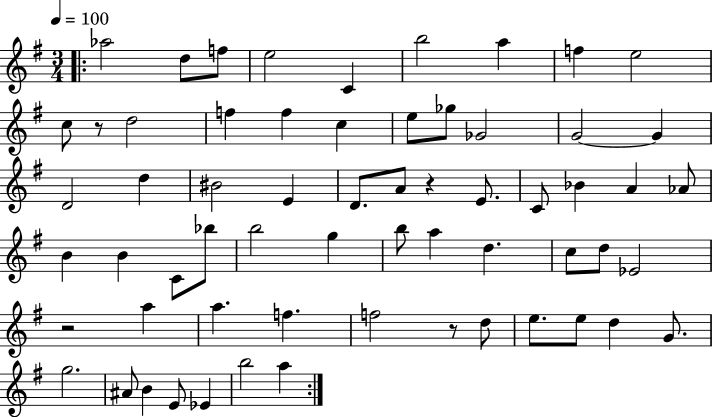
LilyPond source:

{
  \clef treble
  \numericTimeSignature
  \time 3/4
  \key g \major
  \tempo 4 = 100
  \repeat volta 2 { \bar ".|:" aes''2 d''8 f''8 | e''2 c'4 | b''2 a''4 | f''4 e''2 | \break c''8 r8 d''2 | f''4 f''4 c''4 | e''8 ges''8 ges'2 | g'2~ g'4 | \break d'2 d''4 | bis'2 e'4 | d'8. a'8 r4 e'8. | c'8 bes'4 a'4 aes'8 | \break b'4 b'4 c'8 bes''8 | b''2 g''4 | b''8 a''4 d''4. | c''8 d''8 ees'2 | \break r2 a''4 | a''4. f''4. | f''2 r8 d''8 | e''8. e''8 d''4 g'8. | \break g''2. | ais'8 b'4 e'8 ees'4 | b''2 a''4 | }
}